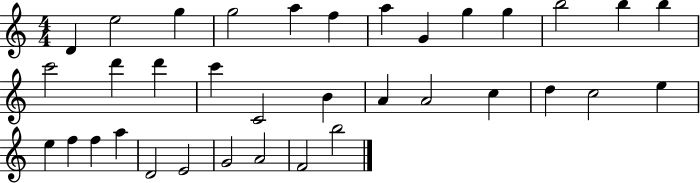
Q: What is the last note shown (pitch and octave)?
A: B5